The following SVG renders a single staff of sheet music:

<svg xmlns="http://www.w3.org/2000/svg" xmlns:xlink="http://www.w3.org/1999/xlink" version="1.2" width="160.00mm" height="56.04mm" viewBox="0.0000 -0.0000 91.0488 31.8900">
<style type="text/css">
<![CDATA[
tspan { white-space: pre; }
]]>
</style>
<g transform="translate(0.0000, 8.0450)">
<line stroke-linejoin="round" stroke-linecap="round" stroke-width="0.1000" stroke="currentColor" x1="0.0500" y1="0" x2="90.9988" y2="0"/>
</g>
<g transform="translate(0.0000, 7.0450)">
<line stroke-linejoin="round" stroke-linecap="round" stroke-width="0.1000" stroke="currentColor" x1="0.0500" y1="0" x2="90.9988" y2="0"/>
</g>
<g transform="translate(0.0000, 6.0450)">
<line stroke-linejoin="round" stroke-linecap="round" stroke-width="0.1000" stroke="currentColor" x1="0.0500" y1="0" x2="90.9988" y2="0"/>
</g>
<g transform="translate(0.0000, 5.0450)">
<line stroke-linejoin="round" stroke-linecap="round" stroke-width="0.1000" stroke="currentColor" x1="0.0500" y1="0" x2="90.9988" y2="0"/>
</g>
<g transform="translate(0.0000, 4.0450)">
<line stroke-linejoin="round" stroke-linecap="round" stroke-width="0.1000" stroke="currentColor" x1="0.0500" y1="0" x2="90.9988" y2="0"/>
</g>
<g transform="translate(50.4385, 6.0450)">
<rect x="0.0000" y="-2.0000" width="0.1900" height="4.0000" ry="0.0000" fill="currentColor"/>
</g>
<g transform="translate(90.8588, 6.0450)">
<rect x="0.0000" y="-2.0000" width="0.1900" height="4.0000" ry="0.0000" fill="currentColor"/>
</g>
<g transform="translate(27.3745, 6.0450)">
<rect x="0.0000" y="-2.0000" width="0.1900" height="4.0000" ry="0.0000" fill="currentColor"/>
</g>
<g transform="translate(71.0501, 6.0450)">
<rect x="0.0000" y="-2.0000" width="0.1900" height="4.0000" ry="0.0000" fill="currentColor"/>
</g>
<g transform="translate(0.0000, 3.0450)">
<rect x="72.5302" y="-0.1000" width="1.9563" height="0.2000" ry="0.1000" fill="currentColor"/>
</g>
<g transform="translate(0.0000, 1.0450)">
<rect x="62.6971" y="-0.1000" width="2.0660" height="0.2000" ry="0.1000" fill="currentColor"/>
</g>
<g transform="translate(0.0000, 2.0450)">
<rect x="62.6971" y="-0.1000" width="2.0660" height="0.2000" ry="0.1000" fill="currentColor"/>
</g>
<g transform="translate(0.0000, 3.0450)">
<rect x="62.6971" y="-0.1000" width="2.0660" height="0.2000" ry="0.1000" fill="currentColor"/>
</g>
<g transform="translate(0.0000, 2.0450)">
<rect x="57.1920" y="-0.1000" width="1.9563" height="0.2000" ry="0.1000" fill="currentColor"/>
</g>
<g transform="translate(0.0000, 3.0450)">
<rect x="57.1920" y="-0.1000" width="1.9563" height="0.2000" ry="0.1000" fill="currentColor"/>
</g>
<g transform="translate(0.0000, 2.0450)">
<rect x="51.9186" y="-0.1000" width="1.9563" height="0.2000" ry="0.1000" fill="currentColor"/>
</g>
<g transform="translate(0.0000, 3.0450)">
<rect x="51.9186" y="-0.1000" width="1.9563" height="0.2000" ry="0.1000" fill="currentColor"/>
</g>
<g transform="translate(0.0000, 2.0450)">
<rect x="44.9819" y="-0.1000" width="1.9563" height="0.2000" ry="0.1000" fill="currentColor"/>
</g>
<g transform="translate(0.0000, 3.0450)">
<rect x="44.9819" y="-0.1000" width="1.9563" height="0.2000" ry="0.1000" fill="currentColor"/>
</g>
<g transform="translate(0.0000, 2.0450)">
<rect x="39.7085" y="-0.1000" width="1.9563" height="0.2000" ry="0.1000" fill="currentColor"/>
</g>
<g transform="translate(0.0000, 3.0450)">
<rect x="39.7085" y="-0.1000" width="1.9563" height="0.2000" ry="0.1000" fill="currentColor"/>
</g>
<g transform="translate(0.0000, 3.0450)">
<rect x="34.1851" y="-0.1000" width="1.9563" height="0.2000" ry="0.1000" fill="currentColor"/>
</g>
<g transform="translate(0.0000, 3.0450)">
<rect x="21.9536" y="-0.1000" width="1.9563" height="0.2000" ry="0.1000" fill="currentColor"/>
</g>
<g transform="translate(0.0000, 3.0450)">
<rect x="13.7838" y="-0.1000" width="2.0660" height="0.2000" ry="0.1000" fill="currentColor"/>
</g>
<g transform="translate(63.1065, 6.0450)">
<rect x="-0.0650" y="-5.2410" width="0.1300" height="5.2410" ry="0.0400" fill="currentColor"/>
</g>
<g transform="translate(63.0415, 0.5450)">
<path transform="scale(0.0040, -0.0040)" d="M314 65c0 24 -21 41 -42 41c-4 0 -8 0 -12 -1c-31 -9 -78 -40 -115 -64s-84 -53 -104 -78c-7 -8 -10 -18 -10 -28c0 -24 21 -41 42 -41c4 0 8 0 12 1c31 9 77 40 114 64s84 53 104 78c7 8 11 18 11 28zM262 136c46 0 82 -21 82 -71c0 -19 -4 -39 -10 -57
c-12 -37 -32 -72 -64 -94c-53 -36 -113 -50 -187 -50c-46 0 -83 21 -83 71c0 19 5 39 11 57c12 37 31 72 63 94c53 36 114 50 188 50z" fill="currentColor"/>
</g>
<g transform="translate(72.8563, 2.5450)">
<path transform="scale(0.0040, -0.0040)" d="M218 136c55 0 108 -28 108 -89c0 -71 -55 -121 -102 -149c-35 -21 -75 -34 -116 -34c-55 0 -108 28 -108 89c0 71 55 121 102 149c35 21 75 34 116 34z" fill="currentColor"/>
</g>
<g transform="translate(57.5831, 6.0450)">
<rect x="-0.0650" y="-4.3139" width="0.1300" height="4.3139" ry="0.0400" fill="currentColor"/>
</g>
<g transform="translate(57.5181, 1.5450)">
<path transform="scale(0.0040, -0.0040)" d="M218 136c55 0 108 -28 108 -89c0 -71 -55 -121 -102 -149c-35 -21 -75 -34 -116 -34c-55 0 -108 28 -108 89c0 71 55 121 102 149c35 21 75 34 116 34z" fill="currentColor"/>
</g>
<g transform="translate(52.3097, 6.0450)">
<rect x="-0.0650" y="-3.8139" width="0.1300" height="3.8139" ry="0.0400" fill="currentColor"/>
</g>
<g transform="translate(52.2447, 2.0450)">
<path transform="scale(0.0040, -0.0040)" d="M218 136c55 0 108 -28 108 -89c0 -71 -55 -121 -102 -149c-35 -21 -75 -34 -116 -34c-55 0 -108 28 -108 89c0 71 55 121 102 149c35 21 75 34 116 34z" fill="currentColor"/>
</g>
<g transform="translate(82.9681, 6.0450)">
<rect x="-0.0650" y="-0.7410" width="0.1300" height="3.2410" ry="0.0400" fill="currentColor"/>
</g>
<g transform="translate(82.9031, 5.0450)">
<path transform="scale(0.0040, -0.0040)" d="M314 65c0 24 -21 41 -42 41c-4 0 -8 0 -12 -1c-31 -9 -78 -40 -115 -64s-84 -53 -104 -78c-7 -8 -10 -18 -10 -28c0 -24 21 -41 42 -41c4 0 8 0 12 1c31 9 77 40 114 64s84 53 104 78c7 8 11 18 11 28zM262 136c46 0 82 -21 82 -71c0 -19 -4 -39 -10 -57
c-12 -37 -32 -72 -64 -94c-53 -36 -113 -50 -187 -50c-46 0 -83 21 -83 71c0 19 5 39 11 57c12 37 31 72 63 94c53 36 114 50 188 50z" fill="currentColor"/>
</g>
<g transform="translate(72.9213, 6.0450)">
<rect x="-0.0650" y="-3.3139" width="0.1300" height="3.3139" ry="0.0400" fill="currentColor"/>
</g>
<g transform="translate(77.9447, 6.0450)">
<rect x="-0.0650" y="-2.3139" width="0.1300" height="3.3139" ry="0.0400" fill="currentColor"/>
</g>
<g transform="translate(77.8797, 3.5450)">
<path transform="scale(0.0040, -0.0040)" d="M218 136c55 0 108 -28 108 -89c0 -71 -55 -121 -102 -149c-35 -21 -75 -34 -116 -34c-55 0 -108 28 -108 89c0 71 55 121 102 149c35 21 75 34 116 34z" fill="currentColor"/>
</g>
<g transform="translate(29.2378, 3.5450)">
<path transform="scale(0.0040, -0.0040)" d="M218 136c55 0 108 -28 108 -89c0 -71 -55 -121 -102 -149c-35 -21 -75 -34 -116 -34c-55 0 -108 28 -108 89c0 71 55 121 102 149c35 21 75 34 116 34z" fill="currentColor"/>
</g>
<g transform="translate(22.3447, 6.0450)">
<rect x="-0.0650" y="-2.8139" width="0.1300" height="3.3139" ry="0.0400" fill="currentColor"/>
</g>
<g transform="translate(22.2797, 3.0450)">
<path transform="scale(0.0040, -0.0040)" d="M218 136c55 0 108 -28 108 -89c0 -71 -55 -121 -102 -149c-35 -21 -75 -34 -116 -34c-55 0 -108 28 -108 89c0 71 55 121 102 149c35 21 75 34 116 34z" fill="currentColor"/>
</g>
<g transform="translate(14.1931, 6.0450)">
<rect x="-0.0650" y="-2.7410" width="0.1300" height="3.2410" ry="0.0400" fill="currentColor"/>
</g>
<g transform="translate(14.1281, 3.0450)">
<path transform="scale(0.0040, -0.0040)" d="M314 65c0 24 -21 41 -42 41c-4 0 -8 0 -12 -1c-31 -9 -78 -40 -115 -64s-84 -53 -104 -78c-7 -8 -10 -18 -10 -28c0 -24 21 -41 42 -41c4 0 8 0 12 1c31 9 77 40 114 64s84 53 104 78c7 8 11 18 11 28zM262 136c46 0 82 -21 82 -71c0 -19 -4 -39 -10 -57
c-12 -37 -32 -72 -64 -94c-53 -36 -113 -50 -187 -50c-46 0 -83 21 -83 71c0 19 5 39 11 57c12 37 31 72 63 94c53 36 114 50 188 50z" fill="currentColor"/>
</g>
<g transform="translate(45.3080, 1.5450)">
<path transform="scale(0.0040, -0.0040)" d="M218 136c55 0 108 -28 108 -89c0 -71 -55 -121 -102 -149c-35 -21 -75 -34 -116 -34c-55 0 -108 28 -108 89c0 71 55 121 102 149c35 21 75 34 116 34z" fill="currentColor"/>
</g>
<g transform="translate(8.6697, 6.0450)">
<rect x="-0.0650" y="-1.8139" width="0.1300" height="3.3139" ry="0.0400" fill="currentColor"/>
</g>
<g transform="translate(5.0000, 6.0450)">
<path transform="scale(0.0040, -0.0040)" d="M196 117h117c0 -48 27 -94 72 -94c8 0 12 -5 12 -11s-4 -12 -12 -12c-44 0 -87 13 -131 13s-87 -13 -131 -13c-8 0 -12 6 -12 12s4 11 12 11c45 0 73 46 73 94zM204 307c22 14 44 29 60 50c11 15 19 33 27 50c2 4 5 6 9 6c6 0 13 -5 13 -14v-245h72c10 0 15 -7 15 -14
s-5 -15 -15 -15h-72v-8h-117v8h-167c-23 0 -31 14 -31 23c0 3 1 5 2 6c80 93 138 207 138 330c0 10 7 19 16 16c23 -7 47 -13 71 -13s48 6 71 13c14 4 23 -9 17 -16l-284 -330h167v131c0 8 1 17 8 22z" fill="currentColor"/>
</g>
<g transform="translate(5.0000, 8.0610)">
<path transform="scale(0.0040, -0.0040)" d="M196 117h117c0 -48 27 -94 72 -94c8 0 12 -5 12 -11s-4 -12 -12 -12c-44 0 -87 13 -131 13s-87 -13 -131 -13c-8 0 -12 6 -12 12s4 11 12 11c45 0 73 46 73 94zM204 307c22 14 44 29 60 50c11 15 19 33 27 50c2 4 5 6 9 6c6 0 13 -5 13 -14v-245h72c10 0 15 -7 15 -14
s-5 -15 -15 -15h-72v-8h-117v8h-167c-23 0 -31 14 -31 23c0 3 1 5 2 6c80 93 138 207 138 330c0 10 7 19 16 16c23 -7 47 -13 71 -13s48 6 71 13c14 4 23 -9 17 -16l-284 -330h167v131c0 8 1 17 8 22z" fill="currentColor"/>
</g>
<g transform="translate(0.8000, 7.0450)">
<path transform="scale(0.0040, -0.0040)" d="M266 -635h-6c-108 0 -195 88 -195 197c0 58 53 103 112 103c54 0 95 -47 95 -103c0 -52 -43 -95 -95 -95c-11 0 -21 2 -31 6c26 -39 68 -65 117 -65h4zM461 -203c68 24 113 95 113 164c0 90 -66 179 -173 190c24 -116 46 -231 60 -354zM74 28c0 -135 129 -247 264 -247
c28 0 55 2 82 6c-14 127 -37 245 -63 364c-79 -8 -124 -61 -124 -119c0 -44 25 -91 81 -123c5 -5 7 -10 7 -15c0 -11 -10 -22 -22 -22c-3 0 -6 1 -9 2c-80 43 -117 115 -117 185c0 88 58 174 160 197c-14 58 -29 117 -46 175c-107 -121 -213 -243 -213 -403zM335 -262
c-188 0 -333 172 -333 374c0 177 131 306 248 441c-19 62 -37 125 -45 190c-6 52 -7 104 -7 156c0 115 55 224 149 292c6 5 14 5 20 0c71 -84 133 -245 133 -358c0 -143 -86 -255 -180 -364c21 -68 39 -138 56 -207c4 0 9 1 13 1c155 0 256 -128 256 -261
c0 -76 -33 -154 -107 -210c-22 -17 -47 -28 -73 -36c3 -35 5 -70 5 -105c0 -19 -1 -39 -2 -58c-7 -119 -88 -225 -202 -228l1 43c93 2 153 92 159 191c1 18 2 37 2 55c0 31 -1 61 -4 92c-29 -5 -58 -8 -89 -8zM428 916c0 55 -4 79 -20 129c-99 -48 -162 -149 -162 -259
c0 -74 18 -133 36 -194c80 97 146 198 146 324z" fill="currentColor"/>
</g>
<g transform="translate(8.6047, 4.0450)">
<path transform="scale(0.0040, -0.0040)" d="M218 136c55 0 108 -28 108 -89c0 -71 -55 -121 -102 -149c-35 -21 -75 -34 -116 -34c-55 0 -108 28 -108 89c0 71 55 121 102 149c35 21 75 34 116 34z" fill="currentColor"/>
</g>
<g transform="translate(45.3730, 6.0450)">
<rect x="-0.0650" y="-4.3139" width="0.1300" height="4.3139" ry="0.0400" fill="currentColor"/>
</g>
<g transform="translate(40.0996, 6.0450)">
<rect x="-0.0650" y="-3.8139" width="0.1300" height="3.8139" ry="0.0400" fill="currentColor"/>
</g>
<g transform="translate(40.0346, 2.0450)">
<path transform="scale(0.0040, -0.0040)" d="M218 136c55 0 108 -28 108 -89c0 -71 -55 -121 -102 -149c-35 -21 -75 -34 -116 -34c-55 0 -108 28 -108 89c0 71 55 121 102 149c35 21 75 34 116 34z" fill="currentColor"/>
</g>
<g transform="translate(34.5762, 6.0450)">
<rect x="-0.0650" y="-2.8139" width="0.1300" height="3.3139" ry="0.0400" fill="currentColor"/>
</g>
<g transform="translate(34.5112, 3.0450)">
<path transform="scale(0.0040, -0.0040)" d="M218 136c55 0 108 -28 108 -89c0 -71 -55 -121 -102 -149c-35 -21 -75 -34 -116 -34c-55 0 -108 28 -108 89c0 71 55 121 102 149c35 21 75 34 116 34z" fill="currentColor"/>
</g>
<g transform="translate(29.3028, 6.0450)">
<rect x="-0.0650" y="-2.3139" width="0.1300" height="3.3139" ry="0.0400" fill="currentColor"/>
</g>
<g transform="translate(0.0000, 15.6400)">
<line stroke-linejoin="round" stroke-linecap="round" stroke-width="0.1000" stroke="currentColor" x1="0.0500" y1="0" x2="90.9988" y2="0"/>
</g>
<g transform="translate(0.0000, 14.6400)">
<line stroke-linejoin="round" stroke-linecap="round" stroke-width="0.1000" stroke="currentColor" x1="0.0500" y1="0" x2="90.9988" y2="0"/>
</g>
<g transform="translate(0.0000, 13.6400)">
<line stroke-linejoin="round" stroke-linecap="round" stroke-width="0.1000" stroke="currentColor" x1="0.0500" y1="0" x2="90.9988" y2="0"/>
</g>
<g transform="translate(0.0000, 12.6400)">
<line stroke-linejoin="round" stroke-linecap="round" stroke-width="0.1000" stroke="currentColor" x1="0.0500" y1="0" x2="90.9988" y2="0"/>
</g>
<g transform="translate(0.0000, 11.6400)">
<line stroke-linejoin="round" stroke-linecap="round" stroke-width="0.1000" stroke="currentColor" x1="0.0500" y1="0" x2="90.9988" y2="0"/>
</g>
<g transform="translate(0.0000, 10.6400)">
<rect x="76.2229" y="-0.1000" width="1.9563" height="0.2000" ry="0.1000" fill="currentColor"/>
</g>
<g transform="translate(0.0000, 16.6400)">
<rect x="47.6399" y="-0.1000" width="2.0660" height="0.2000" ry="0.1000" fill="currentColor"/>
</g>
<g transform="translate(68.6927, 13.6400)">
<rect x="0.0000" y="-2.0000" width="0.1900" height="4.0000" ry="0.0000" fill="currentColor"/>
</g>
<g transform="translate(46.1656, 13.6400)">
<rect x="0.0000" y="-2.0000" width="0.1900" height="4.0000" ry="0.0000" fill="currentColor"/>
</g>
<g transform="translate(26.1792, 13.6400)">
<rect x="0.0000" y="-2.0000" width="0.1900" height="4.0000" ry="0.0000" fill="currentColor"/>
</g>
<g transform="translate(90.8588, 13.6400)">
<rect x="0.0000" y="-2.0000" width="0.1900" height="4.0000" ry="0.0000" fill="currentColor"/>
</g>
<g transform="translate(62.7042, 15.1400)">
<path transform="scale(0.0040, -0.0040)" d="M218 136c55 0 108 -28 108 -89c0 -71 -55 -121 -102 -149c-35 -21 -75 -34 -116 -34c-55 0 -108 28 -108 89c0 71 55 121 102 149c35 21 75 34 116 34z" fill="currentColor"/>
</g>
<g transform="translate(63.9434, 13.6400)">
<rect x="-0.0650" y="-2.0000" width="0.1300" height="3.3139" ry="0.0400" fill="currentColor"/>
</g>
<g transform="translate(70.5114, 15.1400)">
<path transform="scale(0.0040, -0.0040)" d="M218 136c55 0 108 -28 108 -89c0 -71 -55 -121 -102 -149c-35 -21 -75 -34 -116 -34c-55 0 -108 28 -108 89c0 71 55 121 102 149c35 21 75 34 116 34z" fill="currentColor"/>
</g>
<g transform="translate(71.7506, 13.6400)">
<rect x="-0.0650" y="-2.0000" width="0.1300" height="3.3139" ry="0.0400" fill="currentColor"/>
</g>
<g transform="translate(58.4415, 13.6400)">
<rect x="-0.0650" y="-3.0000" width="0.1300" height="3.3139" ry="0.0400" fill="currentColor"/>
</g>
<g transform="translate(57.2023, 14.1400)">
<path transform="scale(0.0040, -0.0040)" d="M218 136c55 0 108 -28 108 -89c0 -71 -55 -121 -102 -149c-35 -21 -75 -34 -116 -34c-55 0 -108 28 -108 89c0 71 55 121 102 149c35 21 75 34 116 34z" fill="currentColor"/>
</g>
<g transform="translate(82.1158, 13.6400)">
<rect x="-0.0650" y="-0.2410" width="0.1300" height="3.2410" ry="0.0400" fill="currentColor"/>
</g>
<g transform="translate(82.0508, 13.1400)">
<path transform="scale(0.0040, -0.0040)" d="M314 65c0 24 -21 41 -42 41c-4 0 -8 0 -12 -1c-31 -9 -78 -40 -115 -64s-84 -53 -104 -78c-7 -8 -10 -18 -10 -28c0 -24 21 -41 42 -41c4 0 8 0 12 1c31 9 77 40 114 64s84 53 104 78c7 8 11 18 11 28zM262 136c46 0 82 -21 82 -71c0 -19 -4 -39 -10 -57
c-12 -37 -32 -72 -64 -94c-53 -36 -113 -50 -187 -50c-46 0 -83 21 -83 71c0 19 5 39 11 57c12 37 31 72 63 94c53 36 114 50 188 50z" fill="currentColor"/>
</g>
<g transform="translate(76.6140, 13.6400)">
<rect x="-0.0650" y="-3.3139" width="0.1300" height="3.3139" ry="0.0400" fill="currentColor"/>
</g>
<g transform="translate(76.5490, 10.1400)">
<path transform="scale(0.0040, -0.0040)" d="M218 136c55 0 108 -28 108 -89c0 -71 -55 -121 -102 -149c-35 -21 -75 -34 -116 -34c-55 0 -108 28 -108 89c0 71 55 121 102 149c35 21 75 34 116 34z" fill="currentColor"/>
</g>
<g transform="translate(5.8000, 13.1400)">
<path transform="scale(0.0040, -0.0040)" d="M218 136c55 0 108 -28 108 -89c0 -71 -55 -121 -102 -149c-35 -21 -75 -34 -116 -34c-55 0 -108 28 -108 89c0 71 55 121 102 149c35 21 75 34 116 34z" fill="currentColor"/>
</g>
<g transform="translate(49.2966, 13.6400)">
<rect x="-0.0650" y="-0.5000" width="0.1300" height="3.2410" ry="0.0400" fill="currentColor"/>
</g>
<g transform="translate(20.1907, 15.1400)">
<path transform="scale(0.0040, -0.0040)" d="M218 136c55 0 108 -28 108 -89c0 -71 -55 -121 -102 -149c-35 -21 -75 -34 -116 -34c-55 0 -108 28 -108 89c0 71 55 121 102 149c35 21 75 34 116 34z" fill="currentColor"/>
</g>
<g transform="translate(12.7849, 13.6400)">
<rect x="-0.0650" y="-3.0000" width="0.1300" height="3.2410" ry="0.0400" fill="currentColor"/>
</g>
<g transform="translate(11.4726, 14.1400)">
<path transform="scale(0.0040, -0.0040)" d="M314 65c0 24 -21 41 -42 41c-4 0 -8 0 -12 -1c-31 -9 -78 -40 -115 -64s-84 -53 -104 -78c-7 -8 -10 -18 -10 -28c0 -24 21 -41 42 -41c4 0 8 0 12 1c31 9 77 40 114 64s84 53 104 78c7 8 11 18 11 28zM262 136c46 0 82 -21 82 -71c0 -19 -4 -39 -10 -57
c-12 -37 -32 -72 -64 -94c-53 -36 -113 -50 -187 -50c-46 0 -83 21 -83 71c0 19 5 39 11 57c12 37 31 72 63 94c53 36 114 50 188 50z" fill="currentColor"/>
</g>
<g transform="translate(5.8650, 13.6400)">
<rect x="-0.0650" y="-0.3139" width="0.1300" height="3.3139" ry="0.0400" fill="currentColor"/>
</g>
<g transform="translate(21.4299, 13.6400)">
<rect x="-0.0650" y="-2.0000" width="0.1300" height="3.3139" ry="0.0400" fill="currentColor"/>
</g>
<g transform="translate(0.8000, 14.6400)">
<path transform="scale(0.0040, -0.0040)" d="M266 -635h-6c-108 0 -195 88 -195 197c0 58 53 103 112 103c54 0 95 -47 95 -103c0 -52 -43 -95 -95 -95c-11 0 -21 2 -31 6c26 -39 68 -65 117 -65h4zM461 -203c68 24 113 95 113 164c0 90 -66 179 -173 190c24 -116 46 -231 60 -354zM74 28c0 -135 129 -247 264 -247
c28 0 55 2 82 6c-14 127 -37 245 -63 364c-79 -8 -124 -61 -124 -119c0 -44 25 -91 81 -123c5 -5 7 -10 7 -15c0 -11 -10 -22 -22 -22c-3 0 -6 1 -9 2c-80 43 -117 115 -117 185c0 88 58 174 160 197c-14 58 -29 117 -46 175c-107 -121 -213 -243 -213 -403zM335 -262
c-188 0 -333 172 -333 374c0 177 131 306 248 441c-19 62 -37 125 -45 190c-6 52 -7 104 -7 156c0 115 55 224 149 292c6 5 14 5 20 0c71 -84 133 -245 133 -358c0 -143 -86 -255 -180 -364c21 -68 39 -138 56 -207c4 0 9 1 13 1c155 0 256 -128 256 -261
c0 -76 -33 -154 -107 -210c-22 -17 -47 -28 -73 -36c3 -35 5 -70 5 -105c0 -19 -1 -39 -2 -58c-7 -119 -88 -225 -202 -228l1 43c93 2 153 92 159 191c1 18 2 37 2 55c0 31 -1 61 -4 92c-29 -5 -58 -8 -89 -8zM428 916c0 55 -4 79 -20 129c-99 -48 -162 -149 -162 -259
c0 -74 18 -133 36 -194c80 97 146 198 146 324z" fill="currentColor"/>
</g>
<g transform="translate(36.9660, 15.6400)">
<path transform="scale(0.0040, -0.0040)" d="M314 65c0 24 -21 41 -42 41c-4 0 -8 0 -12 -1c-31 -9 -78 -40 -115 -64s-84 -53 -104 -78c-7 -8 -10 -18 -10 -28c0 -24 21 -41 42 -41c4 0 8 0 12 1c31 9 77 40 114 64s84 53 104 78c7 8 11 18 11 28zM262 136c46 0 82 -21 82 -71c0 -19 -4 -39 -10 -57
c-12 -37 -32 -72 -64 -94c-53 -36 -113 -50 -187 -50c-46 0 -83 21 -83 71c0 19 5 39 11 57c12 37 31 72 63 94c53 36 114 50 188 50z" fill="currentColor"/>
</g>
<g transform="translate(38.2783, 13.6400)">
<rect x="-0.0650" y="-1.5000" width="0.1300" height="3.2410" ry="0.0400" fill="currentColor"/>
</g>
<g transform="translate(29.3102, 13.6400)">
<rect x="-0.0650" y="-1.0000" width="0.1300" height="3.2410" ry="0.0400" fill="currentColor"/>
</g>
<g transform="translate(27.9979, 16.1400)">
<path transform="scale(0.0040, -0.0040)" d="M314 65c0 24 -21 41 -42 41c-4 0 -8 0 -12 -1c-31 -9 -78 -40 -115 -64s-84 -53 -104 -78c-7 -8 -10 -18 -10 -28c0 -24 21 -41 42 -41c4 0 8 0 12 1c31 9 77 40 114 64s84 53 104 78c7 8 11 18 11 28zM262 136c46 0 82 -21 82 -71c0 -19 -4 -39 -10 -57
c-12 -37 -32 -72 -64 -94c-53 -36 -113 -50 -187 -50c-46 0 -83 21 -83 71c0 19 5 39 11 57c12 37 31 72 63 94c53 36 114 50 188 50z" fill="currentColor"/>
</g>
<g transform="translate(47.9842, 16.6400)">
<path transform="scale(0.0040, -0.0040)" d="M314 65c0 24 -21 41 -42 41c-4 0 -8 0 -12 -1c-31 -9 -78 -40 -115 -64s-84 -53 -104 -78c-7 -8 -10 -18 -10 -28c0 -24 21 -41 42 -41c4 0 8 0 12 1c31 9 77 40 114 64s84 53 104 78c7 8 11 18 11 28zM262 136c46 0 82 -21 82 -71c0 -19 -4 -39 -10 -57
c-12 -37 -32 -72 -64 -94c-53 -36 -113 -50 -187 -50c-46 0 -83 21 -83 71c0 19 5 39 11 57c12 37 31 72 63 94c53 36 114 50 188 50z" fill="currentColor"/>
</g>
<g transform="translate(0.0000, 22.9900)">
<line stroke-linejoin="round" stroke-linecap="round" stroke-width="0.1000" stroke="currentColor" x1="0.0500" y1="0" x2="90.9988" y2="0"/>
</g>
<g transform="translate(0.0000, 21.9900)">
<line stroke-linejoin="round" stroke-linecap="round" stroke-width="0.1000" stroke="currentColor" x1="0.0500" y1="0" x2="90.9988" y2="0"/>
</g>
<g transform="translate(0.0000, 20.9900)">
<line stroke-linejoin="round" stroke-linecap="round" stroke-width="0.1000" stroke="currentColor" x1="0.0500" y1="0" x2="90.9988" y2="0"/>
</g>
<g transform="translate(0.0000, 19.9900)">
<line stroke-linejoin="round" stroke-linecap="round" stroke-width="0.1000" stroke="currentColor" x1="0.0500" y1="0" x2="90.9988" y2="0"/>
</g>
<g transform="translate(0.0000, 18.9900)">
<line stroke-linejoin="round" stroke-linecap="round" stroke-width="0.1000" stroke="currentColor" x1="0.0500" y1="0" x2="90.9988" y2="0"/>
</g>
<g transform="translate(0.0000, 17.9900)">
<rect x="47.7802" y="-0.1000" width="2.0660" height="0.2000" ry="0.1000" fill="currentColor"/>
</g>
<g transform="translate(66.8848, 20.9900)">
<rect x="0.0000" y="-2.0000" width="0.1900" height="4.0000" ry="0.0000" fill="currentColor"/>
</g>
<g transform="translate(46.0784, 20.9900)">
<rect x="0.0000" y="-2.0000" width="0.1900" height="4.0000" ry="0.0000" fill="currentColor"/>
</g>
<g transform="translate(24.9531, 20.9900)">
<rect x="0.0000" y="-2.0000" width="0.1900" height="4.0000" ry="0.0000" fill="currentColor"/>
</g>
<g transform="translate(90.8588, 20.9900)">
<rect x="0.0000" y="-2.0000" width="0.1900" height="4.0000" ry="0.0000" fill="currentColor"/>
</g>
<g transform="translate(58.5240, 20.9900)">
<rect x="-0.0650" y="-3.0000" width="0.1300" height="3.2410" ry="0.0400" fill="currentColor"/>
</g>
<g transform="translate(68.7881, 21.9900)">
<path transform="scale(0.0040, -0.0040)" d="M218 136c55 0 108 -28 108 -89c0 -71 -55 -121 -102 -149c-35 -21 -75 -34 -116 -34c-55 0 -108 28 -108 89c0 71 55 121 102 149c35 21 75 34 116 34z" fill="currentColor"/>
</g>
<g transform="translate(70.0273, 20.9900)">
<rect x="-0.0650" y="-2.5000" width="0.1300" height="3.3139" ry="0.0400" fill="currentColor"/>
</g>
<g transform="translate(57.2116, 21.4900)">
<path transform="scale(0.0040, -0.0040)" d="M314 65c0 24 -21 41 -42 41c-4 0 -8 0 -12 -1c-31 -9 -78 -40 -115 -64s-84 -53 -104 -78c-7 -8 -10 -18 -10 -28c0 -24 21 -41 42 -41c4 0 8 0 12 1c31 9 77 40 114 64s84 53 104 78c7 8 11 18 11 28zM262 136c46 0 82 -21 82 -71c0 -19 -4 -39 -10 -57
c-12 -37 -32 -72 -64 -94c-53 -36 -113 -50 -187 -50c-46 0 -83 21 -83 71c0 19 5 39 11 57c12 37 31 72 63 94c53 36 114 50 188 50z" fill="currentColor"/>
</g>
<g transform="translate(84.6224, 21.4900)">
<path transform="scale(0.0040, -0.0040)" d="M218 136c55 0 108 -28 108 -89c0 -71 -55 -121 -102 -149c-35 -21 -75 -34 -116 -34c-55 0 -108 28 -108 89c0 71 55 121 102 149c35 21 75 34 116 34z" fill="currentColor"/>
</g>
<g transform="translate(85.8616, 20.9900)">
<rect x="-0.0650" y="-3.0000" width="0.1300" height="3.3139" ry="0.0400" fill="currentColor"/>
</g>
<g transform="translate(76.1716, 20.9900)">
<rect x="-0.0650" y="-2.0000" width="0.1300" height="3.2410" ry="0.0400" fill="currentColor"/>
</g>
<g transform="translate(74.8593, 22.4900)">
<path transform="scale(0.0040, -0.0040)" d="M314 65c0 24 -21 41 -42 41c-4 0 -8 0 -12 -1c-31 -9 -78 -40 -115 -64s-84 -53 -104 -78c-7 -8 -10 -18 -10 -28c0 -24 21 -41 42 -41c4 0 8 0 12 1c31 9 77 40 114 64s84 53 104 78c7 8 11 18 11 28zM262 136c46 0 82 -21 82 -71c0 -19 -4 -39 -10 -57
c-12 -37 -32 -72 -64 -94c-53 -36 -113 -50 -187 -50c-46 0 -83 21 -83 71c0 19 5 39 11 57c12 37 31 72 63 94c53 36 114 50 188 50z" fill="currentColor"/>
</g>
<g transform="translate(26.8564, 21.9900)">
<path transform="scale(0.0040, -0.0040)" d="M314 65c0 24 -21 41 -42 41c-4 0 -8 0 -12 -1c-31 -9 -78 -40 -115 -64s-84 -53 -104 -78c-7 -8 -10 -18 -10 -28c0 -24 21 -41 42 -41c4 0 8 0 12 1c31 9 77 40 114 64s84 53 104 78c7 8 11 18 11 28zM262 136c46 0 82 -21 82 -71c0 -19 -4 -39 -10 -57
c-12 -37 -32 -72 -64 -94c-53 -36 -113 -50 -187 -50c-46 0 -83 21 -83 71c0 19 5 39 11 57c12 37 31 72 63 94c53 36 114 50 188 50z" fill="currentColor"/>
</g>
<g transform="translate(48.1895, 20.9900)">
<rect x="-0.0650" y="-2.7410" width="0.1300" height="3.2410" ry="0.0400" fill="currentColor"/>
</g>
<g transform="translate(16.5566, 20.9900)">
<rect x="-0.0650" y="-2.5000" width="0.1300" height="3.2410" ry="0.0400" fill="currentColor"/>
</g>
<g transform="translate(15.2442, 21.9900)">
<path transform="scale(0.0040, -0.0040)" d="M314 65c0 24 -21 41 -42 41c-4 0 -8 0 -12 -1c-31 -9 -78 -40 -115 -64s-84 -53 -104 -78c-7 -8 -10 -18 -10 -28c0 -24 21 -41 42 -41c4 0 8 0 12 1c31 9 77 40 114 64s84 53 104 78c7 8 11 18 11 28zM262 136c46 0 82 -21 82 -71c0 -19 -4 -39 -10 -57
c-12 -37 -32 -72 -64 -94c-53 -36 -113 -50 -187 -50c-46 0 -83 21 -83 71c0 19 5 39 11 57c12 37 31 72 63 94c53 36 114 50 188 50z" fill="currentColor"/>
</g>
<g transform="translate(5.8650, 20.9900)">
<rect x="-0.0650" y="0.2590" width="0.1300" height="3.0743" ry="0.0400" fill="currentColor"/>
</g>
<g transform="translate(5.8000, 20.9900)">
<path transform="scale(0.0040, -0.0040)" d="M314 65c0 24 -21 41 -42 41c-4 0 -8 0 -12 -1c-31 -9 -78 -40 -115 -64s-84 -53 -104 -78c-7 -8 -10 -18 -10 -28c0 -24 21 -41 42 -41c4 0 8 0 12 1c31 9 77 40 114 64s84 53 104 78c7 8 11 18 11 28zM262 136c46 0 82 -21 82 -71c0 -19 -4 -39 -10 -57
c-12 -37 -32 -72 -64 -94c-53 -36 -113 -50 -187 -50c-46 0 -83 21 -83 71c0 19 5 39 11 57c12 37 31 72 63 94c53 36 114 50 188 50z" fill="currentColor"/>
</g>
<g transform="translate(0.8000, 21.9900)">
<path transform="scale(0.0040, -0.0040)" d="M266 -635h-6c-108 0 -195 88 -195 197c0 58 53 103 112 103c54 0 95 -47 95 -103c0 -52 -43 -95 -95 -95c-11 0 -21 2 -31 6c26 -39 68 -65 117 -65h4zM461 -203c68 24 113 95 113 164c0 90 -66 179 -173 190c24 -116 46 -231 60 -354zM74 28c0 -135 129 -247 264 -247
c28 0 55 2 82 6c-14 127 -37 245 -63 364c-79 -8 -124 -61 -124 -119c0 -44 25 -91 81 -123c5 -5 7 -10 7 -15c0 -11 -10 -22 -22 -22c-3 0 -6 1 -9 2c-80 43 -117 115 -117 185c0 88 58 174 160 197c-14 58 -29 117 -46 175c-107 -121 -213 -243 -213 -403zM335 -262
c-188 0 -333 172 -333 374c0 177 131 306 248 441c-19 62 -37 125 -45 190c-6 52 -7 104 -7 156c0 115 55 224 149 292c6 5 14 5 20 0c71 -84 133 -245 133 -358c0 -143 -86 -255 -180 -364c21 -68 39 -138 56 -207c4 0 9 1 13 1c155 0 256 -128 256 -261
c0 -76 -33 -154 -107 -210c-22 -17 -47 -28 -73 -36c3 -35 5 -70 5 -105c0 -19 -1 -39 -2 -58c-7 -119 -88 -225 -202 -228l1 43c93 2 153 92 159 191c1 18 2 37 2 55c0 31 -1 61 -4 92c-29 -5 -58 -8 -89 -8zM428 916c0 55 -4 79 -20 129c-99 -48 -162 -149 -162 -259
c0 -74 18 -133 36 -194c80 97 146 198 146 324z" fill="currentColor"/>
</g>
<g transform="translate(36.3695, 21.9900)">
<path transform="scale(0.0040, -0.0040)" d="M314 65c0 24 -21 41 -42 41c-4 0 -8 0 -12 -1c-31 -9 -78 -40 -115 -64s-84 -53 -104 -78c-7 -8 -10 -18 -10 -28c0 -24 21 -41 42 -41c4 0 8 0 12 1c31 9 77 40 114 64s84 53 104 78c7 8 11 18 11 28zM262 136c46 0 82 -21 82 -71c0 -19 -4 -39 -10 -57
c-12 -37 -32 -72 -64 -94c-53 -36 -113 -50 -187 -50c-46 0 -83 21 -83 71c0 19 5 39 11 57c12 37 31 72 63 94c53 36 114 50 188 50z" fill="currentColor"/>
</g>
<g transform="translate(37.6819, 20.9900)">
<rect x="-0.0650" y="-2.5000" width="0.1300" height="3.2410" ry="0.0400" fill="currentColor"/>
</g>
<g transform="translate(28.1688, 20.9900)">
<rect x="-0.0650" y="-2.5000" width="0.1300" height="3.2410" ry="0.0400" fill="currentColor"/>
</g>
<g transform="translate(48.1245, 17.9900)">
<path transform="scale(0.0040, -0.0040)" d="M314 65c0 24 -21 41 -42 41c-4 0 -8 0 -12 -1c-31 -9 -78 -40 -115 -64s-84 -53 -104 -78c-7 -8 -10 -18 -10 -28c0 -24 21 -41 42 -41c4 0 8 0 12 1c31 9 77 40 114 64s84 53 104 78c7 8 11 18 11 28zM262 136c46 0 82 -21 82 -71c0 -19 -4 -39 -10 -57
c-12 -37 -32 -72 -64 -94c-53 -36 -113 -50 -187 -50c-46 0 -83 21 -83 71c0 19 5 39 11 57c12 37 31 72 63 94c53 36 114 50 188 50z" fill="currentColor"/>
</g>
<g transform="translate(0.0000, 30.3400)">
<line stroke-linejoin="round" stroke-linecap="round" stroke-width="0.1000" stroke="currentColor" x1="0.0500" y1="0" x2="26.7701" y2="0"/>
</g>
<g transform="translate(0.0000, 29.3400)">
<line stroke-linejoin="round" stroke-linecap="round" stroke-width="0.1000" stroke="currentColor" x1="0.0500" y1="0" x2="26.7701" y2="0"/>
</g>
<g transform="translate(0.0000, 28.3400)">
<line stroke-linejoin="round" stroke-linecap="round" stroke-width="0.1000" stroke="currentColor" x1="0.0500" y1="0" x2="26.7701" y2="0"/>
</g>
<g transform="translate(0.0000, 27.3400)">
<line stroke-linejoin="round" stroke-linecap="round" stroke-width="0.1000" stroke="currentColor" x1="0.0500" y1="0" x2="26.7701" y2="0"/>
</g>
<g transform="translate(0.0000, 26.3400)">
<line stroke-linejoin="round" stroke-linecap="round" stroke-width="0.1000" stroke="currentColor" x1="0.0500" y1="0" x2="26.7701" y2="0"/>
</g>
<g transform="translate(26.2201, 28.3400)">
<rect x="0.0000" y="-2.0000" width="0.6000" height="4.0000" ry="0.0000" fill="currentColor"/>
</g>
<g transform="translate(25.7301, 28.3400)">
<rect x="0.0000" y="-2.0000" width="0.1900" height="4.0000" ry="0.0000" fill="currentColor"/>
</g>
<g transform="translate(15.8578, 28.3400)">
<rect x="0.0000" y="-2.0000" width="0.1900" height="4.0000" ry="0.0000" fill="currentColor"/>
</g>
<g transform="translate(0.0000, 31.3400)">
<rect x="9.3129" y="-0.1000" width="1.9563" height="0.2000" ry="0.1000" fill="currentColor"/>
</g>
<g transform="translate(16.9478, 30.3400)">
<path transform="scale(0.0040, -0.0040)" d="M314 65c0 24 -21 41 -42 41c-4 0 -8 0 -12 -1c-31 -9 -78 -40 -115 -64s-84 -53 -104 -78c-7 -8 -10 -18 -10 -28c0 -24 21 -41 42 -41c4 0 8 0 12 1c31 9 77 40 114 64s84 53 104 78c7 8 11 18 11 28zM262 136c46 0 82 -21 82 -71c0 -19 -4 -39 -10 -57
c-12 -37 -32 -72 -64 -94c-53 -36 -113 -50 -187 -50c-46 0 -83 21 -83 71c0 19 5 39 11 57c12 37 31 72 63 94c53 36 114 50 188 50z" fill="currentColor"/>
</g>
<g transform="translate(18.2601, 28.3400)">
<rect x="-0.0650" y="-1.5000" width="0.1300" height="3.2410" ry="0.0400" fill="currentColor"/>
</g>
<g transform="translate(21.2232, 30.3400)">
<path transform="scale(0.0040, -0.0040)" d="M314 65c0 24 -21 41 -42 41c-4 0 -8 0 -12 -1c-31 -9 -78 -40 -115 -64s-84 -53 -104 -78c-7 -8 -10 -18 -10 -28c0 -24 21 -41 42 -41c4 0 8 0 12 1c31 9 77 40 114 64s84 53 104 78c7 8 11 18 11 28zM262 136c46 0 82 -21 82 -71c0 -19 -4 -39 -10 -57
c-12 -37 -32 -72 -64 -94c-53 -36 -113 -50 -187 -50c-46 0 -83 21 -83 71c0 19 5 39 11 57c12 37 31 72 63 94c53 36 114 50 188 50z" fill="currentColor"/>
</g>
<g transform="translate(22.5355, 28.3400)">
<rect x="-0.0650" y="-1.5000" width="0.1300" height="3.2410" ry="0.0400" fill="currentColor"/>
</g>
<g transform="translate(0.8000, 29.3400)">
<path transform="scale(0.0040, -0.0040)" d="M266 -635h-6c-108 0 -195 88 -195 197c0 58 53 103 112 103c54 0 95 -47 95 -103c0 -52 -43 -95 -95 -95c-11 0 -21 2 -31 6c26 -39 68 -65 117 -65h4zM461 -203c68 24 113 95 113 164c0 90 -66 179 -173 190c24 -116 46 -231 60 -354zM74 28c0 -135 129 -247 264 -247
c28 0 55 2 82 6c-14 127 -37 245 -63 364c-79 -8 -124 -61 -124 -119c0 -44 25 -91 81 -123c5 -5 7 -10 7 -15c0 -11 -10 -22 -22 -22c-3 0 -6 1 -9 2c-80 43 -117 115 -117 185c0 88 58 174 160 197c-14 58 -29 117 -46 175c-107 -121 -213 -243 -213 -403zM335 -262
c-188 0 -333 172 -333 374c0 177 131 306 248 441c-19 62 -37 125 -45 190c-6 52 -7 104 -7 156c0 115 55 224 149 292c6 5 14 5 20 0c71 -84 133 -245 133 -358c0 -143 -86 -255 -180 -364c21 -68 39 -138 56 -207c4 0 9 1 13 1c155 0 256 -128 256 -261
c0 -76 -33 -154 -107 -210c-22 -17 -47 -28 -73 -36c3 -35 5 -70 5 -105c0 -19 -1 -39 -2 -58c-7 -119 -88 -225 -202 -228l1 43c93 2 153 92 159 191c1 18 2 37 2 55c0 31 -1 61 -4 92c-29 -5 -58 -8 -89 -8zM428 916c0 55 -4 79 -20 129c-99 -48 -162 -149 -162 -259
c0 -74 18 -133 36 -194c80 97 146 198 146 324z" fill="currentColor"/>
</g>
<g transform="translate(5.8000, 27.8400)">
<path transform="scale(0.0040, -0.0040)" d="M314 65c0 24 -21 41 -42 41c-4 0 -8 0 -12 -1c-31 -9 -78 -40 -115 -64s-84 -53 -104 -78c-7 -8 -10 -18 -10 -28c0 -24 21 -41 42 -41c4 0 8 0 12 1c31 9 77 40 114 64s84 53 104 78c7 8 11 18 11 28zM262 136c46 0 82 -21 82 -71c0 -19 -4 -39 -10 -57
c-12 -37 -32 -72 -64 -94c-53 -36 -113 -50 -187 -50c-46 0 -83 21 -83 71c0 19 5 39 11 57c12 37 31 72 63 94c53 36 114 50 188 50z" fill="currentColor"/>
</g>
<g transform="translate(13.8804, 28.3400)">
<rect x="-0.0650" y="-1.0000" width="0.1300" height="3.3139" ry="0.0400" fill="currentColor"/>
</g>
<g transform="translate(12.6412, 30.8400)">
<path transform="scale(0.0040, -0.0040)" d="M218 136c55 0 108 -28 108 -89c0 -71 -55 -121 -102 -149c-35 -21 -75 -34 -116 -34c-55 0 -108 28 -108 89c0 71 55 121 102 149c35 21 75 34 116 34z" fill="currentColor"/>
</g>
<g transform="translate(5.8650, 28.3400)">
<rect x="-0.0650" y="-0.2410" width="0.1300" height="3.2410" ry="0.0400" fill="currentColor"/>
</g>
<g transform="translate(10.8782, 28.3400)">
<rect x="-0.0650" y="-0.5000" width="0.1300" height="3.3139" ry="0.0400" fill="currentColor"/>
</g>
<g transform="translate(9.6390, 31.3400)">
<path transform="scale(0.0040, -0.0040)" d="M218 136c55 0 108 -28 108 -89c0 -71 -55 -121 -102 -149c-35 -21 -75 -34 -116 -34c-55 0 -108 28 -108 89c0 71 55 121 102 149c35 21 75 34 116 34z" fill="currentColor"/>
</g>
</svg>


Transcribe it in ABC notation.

X:1
T:
M:4/4
L:1/8
K:C
f2 a4 a2 | g2 a2 c'2 d'2 | c'2 d'2 f'4 | b2 g2 d4 |
c2 A4 F2 | D4 E4 | C4 A2 F2 | F2 b2 c4 |
B4 G4 | G4 G4 | a4 A4 | G2 F4 A2 |
c4 C2 D2 | E4 E4 |]